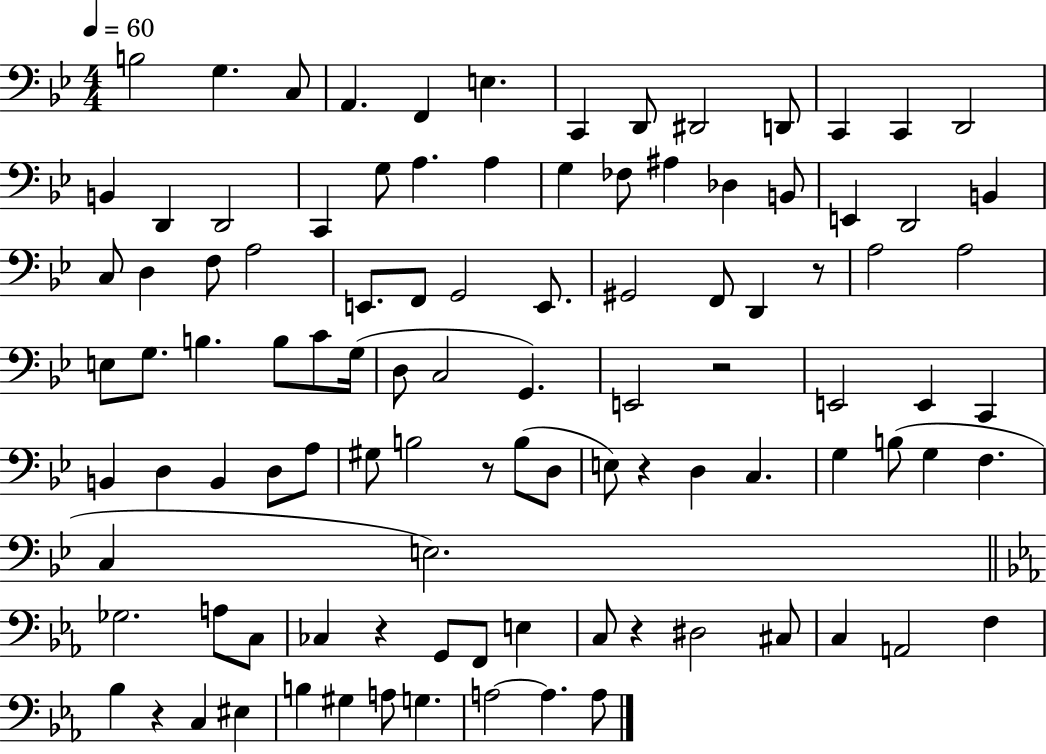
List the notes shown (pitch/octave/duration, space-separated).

B3/h G3/q. C3/e A2/q. F2/q E3/q. C2/q D2/e D#2/h D2/e C2/q C2/q D2/h B2/q D2/q D2/h C2/q G3/e A3/q. A3/q G3/q Fb3/e A#3/q Db3/q B2/e E2/q D2/h B2/q C3/e D3/q F3/e A3/h E2/e. F2/e G2/h E2/e. G#2/h F2/e D2/q R/e A3/h A3/h E3/e G3/e. B3/q. B3/e C4/e G3/s D3/e C3/h G2/q. E2/h R/h E2/h E2/q C2/q B2/q D3/q B2/q D3/e A3/e G#3/e B3/h R/e B3/e D3/e E3/e R/q D3/q C3/q. G3/q B3/e G3/q F3/q. C3/q E3/h. Gb3/h. A3/e C3/e Cb3/q R/q G2/e F2/e E3/q C3/e R/q D#3/h C#3/e C3/q A2/h F3/q Bb3/q R/q C3/q E#3/q B3/q G#3/q A3/e G3/q. A3/h A3/q. A3/e